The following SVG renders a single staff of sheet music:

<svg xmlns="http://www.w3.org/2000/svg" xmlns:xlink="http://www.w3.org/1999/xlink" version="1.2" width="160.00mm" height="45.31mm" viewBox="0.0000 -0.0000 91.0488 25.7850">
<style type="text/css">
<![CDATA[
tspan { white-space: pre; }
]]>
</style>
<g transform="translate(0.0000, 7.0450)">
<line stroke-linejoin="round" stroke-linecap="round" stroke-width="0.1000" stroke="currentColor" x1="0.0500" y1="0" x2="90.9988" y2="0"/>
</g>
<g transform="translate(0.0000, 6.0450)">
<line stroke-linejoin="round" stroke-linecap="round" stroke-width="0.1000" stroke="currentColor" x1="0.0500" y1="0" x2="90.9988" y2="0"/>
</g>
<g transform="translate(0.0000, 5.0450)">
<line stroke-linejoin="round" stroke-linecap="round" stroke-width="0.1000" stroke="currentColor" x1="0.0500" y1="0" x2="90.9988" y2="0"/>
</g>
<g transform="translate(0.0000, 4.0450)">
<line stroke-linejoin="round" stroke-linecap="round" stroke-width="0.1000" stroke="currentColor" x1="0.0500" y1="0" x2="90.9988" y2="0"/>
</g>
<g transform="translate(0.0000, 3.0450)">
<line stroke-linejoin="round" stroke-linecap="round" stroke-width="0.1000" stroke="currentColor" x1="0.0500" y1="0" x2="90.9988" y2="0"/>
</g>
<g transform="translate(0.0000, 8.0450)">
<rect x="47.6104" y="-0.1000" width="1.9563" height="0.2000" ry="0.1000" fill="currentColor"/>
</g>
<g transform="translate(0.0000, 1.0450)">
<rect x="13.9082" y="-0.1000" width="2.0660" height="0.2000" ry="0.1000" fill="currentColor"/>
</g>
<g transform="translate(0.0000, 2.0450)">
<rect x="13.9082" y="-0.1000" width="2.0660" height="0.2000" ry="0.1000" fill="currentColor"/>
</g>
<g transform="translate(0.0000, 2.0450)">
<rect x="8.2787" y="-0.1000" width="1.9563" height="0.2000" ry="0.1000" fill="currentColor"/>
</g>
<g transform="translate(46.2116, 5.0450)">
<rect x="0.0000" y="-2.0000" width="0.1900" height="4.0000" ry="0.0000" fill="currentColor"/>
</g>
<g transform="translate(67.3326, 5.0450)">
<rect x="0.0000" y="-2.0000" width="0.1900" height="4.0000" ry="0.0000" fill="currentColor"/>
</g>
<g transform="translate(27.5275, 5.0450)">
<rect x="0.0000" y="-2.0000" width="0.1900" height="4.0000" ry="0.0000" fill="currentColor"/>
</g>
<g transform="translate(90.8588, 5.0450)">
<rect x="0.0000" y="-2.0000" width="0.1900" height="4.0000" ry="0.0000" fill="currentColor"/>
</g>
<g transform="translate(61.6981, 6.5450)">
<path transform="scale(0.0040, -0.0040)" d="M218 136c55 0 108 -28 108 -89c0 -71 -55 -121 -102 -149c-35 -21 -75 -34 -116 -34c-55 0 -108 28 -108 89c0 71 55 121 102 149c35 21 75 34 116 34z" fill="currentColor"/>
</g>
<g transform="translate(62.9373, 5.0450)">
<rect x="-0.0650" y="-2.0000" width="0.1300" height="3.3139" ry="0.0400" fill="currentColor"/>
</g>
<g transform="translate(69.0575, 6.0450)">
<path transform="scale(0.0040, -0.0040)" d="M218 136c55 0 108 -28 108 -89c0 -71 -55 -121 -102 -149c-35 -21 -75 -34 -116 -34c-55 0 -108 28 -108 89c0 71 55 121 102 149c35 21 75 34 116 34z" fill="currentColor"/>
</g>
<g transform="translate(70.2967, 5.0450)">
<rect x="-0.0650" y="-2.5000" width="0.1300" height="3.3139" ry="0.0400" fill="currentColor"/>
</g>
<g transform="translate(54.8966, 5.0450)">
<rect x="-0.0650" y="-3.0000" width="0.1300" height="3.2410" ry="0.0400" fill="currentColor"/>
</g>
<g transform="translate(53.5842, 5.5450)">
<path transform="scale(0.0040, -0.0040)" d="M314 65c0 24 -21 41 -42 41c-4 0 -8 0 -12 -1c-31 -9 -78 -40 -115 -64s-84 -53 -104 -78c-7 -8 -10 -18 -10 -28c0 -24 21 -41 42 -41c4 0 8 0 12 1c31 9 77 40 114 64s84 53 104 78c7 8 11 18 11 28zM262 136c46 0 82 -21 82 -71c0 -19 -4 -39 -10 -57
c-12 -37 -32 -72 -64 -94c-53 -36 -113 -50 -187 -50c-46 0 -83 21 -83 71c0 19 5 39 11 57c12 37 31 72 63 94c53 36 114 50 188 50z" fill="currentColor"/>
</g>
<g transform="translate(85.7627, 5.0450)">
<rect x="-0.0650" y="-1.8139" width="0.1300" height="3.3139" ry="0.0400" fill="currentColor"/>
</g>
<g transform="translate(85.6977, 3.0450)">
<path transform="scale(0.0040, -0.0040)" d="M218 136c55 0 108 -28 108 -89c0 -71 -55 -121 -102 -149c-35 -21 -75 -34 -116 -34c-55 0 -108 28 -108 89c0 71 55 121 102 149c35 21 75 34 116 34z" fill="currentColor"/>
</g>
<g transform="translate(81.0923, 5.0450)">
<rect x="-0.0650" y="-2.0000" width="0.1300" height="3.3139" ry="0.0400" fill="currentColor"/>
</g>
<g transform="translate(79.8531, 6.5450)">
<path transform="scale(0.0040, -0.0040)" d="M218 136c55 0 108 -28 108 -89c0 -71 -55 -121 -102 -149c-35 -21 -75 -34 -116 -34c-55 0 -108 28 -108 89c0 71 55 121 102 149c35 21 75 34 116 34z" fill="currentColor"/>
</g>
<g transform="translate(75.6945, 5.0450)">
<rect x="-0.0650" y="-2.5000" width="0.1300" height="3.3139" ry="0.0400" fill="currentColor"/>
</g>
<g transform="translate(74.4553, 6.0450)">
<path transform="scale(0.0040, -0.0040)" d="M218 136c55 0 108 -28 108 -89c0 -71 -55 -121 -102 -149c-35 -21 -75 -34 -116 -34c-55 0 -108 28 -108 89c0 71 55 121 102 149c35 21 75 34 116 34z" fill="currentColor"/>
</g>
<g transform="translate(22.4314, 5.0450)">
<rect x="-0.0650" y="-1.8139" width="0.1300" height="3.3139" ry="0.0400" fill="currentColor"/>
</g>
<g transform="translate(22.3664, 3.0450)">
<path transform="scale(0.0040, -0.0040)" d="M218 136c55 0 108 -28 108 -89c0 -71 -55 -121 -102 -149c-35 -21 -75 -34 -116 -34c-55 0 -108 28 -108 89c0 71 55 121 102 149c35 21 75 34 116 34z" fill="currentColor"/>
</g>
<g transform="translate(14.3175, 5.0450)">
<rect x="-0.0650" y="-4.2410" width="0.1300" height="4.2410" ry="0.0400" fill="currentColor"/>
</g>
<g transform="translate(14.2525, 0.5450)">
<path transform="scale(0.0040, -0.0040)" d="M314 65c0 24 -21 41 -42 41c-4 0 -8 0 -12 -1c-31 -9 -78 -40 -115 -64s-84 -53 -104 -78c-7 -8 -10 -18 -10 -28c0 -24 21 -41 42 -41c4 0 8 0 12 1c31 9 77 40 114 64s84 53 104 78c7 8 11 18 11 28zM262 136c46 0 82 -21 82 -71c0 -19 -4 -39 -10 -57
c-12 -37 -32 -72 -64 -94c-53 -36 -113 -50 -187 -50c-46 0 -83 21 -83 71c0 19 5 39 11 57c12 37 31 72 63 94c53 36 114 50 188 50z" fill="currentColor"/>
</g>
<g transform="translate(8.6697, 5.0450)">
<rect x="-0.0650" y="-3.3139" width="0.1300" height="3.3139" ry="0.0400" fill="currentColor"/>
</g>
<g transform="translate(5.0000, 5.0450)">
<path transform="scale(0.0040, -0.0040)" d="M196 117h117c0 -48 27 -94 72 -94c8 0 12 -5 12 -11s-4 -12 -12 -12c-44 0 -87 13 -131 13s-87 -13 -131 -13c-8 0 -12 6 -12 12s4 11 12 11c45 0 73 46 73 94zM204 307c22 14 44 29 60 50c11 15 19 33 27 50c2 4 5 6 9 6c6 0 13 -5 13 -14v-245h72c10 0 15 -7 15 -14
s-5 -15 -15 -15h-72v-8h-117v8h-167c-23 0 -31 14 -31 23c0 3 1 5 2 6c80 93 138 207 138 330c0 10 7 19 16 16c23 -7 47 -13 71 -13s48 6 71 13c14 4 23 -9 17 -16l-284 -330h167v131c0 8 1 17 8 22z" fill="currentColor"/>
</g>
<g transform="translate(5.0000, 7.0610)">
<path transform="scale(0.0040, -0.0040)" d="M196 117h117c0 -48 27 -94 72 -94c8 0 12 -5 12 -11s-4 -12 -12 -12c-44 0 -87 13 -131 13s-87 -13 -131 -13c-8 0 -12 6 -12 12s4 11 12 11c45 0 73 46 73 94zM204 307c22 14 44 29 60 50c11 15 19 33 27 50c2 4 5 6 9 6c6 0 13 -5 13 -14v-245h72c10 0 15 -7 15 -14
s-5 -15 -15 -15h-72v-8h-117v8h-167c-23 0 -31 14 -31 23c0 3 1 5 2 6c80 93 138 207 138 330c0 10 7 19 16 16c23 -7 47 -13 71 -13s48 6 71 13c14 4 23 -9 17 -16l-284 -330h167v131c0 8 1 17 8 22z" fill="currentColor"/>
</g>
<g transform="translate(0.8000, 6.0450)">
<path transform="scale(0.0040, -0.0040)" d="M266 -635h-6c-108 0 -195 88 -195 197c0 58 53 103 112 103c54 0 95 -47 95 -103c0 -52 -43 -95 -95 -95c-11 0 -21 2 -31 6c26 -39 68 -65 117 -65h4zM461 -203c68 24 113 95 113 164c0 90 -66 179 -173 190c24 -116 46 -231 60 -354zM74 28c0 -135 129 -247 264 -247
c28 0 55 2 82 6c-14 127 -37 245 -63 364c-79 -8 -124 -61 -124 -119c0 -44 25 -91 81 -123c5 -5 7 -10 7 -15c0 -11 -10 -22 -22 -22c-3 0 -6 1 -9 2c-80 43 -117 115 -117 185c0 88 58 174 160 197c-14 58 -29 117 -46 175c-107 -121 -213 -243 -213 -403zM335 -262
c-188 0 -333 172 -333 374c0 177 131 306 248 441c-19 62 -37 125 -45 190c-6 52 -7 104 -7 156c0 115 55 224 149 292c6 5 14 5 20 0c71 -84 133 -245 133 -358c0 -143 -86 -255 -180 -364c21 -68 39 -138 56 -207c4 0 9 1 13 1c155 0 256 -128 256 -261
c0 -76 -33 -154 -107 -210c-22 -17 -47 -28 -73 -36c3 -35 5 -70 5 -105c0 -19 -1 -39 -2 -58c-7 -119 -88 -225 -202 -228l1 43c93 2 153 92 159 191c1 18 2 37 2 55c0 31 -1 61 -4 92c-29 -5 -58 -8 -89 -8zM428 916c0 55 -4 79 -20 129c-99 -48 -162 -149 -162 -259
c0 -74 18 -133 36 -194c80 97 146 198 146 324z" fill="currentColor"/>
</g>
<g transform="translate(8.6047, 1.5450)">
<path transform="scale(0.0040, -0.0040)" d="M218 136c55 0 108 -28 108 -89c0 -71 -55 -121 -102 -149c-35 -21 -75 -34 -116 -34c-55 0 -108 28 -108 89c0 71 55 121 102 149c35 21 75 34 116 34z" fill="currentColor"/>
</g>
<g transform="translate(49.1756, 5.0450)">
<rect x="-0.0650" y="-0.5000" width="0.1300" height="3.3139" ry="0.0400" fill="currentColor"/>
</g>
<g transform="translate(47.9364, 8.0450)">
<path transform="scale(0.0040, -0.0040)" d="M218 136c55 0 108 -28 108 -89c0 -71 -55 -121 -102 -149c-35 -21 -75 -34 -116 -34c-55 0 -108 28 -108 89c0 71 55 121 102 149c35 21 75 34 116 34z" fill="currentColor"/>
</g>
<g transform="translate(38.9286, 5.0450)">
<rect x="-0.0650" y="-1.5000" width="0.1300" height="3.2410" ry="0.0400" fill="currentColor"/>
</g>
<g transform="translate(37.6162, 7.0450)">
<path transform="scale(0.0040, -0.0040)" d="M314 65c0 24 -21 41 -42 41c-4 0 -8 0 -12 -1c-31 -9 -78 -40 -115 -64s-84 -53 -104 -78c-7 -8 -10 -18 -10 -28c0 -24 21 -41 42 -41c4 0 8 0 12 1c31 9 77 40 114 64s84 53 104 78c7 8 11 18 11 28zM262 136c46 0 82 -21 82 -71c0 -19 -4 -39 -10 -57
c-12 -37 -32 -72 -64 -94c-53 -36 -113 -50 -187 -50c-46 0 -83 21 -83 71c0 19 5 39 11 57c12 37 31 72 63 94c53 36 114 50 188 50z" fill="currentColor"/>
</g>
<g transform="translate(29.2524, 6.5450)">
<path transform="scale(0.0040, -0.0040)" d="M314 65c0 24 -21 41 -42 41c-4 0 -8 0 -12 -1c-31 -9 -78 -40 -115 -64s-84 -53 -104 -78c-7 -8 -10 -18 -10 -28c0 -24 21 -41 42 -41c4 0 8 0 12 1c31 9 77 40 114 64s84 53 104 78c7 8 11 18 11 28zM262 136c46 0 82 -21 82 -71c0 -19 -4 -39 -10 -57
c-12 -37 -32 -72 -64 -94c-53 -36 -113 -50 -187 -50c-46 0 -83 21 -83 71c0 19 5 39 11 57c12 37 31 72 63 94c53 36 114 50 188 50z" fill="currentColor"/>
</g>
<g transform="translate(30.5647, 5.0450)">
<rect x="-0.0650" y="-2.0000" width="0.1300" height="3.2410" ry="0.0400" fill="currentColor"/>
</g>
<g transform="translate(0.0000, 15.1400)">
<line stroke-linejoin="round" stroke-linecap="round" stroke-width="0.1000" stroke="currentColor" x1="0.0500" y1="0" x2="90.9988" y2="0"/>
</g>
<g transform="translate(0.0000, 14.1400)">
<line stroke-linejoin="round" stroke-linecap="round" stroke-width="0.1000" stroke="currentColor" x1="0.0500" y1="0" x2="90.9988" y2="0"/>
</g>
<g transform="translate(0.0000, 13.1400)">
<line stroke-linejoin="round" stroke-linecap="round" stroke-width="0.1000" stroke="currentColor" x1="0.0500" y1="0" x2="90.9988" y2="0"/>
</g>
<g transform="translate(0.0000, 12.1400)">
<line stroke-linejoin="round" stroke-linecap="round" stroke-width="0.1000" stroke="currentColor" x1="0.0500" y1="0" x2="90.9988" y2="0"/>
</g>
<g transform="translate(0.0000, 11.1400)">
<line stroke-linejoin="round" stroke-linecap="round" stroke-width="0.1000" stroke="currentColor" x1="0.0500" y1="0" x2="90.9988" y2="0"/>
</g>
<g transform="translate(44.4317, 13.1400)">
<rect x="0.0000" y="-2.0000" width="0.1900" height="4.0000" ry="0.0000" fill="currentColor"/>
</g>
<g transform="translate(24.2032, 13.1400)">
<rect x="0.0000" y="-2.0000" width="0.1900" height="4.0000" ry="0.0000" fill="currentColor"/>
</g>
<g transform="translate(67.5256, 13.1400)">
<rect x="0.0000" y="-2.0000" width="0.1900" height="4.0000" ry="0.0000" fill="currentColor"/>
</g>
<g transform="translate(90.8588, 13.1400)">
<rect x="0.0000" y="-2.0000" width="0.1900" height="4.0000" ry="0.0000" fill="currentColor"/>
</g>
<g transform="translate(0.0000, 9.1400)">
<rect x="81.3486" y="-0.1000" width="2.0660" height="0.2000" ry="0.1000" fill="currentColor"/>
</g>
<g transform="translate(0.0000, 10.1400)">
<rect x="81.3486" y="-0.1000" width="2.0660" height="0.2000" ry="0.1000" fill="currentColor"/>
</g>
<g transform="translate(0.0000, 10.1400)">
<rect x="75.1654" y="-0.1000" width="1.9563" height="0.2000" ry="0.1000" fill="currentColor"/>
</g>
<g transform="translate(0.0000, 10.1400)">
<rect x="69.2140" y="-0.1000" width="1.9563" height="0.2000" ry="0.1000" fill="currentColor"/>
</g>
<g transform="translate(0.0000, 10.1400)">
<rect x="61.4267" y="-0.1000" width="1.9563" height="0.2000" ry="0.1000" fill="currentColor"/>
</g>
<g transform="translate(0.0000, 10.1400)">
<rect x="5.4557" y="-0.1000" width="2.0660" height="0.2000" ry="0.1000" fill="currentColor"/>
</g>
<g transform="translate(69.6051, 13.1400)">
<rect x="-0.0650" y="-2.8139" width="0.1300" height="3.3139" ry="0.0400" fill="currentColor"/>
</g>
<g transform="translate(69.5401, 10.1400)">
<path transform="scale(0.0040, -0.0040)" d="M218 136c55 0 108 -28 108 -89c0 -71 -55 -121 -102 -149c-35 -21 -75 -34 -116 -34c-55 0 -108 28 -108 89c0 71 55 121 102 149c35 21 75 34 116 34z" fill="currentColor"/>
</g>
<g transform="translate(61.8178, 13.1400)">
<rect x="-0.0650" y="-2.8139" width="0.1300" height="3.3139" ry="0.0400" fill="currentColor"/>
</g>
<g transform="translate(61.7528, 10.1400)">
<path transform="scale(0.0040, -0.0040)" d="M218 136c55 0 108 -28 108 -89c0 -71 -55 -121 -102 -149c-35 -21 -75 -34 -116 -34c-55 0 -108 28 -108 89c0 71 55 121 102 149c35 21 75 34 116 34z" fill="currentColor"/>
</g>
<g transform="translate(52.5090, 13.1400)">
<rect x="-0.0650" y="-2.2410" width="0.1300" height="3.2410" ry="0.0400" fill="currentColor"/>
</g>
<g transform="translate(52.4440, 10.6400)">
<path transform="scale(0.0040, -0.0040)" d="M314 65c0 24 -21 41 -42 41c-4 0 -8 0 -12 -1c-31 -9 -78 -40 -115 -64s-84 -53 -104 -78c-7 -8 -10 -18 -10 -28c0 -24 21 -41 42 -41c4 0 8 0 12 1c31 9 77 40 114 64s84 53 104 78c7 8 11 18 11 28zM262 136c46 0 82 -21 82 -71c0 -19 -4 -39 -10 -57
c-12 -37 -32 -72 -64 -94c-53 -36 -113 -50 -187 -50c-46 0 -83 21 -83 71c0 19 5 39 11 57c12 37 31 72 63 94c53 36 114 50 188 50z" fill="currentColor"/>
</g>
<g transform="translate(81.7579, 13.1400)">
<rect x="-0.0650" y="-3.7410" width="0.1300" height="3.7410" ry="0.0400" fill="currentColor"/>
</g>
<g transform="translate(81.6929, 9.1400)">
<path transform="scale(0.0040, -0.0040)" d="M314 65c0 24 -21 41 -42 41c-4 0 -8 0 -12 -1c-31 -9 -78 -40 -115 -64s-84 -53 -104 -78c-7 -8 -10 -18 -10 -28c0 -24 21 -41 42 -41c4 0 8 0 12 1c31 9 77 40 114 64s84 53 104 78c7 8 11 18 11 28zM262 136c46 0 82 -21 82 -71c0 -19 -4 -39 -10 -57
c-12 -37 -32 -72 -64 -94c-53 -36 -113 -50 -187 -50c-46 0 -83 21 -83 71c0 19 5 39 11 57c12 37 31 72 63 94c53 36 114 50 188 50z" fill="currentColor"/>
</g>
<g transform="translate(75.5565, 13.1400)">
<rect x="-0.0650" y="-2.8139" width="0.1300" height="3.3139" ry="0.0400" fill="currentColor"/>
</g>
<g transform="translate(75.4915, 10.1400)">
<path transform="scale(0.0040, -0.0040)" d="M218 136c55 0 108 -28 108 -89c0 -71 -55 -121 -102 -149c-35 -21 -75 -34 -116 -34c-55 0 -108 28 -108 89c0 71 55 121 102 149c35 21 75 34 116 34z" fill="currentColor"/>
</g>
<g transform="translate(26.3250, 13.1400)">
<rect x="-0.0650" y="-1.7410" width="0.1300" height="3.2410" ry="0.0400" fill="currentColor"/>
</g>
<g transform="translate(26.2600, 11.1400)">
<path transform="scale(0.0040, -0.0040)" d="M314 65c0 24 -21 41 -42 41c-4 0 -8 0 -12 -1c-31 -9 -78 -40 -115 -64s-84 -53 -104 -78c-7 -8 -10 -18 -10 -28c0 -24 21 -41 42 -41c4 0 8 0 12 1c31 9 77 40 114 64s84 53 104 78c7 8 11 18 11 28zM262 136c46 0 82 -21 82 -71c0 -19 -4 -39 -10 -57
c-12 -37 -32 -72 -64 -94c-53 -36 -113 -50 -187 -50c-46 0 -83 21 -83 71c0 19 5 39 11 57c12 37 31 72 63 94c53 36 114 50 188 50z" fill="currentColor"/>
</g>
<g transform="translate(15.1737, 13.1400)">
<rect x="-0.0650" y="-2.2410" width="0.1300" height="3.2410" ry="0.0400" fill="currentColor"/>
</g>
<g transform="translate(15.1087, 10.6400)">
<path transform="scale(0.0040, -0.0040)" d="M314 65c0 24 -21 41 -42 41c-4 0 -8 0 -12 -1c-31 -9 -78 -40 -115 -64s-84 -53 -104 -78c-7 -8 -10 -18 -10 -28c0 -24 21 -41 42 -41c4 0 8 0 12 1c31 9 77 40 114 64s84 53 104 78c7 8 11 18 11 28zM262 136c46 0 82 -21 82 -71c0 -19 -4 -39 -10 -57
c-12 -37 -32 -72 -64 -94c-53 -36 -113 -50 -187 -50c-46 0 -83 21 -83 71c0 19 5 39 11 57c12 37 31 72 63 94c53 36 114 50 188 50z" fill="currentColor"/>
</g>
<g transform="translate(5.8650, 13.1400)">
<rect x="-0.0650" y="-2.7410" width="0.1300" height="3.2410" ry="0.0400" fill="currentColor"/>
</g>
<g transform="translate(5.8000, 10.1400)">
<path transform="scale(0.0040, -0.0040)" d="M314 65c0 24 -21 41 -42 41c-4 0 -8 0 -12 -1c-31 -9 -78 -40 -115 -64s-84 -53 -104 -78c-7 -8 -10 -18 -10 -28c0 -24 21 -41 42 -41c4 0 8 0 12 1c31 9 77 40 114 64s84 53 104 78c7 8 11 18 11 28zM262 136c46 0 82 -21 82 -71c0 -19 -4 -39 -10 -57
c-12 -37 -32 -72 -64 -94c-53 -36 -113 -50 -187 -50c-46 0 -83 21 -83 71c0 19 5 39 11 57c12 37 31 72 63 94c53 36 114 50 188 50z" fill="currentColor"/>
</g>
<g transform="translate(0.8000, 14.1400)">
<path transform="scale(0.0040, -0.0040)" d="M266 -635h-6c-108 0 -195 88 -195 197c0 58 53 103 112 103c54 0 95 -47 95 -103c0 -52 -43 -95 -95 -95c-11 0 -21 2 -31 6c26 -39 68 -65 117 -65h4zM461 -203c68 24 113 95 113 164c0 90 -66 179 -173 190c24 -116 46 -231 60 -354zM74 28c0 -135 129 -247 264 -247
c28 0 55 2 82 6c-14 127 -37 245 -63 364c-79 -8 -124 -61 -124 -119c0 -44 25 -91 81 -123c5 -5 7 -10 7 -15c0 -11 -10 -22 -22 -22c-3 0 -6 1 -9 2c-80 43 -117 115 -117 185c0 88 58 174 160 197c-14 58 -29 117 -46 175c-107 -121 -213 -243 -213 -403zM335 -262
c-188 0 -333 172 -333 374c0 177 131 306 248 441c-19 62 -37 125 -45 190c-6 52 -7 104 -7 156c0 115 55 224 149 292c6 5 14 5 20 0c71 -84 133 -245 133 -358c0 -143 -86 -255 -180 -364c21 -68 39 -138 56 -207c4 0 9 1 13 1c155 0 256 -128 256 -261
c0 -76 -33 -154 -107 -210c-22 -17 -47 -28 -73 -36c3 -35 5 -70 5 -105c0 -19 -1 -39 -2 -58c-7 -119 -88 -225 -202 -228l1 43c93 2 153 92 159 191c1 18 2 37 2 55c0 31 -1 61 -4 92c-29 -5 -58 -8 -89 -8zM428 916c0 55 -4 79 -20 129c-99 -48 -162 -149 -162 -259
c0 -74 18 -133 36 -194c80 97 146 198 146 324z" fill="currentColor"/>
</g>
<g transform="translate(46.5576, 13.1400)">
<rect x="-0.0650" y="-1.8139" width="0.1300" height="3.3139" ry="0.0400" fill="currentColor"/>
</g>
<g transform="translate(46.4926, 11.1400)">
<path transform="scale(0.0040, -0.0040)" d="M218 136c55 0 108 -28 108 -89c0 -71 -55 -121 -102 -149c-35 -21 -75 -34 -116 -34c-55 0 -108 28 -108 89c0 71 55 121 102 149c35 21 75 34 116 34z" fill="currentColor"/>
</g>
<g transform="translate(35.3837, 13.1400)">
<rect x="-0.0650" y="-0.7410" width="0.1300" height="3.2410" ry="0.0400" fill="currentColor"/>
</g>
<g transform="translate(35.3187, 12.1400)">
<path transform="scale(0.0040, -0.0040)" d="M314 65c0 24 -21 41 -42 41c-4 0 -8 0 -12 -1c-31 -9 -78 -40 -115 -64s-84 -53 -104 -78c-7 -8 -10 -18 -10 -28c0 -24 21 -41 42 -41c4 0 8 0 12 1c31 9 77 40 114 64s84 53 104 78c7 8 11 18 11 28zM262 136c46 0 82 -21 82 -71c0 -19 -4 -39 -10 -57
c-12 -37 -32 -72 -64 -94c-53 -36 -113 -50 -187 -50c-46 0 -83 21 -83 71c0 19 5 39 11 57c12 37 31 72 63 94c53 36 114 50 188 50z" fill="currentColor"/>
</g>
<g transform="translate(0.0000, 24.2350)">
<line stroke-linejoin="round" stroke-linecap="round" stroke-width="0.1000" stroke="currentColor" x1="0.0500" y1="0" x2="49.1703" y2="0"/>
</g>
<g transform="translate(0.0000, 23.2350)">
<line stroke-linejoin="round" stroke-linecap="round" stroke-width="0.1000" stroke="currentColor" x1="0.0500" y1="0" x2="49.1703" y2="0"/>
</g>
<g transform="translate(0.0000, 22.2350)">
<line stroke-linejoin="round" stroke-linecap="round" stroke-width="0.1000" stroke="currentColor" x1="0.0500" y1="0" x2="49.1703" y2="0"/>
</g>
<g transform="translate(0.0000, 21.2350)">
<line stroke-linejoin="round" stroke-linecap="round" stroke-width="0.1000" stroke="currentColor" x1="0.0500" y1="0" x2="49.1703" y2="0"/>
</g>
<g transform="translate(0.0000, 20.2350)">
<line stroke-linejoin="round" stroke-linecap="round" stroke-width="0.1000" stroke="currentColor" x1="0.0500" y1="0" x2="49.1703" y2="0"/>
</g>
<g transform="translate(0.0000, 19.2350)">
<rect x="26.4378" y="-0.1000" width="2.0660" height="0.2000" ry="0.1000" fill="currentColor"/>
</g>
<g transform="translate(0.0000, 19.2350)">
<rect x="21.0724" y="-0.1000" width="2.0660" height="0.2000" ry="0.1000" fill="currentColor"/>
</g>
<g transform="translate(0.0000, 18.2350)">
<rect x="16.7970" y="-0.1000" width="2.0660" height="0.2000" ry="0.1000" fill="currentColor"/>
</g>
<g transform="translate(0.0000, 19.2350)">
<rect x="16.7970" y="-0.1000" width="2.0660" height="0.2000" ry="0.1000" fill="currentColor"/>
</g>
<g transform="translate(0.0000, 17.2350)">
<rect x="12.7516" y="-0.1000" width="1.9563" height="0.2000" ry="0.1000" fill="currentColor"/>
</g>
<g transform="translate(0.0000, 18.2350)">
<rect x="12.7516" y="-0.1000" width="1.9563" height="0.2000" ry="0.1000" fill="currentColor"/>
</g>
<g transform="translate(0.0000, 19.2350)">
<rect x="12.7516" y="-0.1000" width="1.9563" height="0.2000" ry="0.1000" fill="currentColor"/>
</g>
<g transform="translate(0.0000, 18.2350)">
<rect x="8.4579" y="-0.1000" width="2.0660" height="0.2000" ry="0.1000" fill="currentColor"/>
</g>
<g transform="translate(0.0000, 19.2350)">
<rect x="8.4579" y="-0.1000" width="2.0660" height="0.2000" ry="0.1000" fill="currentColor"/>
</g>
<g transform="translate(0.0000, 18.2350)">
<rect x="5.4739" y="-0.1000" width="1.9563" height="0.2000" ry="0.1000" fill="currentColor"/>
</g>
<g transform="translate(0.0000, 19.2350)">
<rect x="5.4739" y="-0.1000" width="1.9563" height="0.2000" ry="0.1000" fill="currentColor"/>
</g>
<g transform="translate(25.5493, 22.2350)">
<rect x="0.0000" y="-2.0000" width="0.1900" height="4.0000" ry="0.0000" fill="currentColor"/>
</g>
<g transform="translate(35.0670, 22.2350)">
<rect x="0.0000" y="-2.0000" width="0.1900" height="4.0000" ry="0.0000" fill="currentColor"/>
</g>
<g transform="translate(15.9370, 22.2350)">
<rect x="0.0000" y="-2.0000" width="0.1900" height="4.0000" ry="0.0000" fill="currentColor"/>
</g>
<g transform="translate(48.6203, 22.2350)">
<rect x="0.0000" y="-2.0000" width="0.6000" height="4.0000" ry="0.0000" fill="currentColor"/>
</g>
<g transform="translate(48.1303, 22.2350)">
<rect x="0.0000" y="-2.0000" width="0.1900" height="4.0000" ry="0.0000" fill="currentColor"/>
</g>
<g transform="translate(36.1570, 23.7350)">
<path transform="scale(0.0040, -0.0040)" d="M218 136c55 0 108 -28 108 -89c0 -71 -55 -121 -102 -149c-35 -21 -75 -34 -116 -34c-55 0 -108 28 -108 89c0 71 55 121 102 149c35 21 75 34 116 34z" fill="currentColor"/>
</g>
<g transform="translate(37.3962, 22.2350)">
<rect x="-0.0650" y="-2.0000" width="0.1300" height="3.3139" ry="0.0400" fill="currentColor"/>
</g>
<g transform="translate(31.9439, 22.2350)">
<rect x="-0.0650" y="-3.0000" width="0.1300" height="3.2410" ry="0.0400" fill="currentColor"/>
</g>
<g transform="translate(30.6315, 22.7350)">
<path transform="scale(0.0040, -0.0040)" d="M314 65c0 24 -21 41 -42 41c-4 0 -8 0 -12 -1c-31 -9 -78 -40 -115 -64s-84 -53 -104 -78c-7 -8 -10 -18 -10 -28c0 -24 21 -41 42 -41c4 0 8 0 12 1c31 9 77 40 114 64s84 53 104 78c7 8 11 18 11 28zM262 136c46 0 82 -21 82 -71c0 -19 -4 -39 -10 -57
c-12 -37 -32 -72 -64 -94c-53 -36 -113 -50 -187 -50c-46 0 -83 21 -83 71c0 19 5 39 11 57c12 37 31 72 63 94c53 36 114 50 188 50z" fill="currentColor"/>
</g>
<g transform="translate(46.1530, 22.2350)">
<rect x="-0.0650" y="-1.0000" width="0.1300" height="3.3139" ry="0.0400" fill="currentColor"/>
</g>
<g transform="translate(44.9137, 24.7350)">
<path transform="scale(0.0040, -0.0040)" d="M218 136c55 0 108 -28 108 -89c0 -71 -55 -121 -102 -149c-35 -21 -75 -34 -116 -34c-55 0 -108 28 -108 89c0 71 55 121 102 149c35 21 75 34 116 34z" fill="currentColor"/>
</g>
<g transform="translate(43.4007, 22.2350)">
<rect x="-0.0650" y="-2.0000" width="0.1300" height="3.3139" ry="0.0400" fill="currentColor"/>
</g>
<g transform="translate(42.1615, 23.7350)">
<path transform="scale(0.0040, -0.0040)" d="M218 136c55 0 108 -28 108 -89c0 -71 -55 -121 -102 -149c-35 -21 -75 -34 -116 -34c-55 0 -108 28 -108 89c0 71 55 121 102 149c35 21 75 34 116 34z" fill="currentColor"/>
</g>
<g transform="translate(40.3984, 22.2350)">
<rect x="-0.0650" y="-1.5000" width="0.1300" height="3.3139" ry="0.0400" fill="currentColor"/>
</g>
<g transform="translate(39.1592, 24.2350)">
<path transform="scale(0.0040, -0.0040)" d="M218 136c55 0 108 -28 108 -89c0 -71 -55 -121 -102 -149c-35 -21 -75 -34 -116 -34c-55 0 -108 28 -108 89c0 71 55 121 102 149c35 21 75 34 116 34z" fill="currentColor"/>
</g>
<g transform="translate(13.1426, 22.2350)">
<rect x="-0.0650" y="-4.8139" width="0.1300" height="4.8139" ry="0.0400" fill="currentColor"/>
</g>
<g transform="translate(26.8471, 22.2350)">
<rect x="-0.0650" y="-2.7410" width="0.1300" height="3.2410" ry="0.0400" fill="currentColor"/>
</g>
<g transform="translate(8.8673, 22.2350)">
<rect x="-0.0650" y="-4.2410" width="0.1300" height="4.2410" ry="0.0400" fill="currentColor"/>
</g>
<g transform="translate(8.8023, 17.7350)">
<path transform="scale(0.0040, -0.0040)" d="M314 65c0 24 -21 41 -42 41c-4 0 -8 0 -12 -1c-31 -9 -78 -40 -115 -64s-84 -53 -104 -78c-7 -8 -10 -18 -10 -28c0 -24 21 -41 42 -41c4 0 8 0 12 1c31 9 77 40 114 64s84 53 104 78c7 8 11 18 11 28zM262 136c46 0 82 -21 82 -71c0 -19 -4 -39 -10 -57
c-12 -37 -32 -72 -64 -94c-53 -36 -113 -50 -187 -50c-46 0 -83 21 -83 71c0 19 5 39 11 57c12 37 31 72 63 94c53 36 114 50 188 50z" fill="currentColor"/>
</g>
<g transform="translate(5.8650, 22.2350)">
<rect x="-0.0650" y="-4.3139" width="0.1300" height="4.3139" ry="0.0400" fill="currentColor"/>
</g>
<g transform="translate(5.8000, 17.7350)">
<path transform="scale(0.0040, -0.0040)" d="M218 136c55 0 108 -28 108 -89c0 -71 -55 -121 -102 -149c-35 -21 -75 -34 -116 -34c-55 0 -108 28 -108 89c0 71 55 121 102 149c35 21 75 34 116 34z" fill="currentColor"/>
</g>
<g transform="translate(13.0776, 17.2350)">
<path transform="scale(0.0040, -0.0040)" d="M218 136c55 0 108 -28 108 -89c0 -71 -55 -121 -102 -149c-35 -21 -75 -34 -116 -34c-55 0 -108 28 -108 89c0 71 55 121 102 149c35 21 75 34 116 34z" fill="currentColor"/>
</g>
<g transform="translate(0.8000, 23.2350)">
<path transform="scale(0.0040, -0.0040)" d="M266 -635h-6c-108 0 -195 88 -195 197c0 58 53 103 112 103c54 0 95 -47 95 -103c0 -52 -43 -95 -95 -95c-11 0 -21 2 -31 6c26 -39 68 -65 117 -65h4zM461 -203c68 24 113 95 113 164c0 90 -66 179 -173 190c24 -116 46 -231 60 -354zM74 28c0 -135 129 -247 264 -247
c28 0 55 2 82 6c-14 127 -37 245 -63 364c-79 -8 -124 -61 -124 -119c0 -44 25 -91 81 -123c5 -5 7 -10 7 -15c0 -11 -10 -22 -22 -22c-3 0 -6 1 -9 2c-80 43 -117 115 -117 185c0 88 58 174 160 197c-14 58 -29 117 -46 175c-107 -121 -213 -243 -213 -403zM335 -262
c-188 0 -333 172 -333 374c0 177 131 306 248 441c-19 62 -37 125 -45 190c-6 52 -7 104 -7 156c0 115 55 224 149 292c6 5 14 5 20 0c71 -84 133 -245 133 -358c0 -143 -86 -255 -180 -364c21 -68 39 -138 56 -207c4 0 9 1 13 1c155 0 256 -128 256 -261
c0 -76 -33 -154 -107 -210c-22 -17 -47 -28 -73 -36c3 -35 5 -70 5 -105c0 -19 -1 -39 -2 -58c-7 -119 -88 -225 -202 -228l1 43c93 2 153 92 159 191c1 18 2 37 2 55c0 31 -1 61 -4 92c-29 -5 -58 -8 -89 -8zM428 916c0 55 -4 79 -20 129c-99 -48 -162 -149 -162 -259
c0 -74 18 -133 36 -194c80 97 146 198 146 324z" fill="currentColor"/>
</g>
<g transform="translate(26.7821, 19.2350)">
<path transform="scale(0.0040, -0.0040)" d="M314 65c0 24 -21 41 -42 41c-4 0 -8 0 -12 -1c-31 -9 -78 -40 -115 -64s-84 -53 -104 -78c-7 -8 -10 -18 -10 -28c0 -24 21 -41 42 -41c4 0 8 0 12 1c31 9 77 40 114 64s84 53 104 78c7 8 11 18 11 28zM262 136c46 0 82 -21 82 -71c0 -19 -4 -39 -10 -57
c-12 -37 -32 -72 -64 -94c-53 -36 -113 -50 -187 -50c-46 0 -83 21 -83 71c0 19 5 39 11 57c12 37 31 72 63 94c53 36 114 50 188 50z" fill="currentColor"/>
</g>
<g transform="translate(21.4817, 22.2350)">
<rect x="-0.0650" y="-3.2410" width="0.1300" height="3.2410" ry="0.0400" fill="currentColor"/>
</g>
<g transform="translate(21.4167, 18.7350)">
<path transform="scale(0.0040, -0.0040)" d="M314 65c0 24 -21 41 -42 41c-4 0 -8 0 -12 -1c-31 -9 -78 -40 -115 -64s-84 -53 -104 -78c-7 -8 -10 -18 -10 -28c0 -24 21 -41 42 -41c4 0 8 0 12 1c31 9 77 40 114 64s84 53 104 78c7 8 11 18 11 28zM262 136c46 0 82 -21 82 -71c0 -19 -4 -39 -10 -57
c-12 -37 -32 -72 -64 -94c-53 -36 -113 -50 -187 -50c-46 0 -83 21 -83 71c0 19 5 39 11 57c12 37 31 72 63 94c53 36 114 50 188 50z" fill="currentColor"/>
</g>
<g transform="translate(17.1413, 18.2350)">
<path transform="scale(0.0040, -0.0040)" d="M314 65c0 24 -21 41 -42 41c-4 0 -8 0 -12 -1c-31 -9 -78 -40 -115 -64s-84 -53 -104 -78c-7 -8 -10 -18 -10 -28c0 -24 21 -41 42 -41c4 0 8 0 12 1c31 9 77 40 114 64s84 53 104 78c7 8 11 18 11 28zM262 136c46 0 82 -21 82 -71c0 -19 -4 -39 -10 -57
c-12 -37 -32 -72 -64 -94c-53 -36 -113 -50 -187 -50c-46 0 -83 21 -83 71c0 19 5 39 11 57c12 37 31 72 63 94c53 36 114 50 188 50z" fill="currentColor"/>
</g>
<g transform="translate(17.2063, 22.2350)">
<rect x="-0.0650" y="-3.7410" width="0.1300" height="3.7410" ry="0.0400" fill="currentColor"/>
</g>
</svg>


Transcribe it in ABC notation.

X:1
T:
M:4/4
L:1/8
K:C
b2 d'4 f2 | F4 E4 | C2 A4 F2 | G2 G2 F2 f2 |
a4 g4 | f4 d4 | f2 g4 a2 | a2 a2 c'4 |
d'2 d'4 e'2 | c'4 b4 | a4 A4 | F2 E2 F2 D2 |]